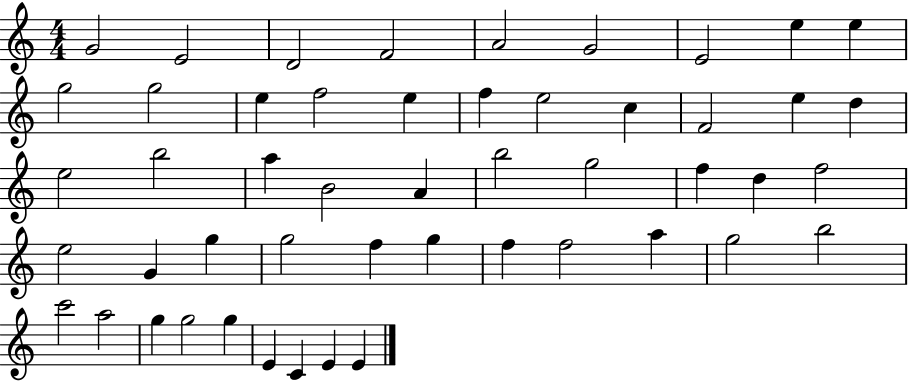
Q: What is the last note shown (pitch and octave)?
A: E4